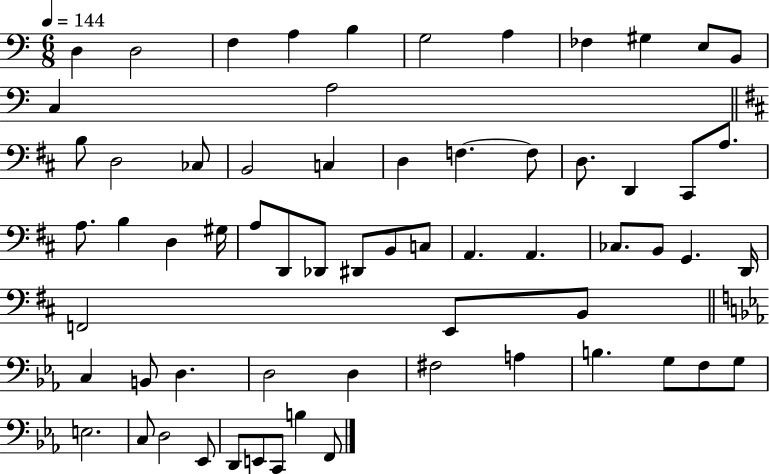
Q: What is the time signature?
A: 6/8